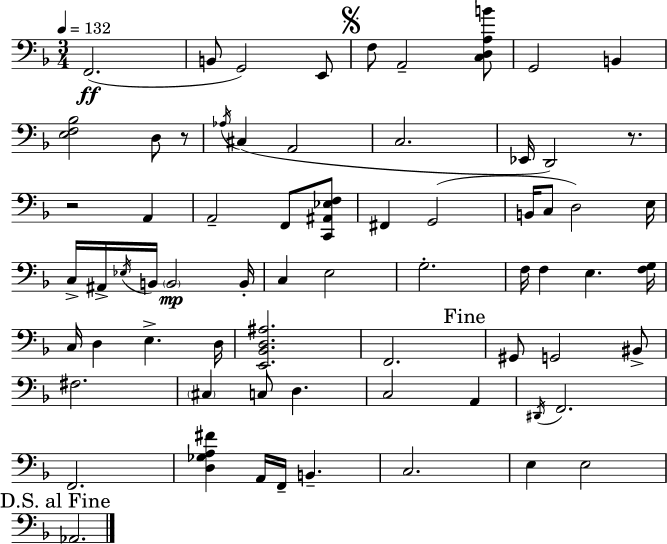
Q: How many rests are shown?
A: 3